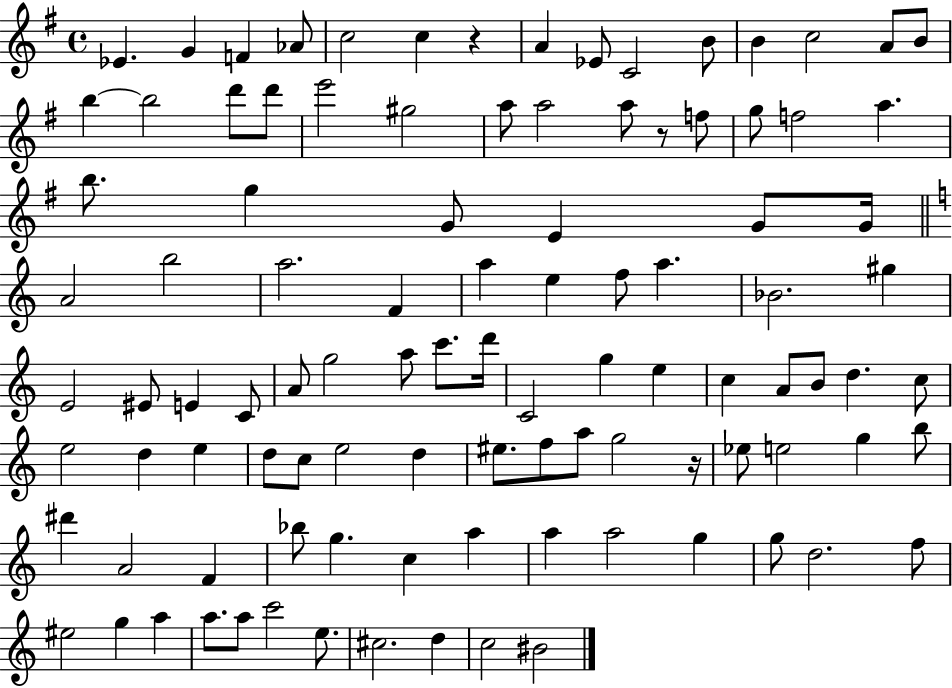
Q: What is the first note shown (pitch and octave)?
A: Eb4